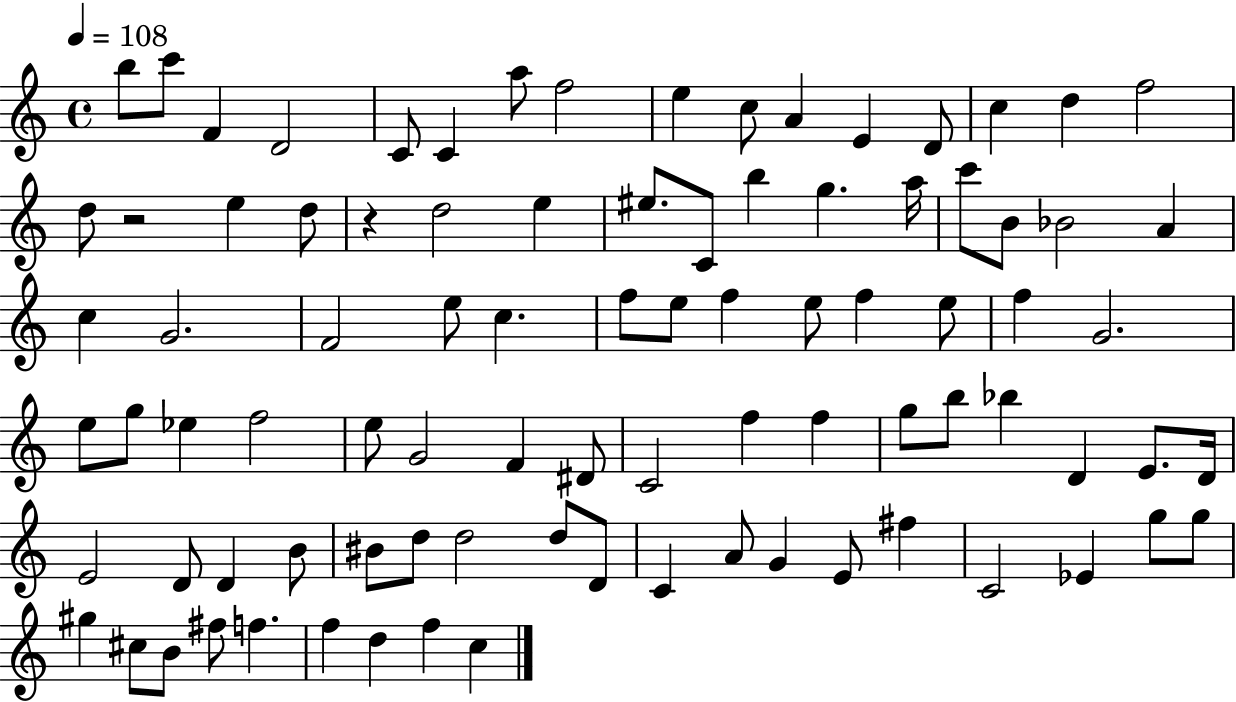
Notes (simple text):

B5/e C6/e F4/q D4/h C4/e C4/q A5/e F5/h E5/q C5/e A4/q E4/q D4/e C5/q D5/q F5/h D5/e R/h E5/q D5/e R/q D5/h E5/q E#5/e. C4/e B5/q G5/q. A5/s C6/e B4/e Bb4/h A4/q C5/q G4/h. F4/h E5/e C5/q. F5/e E5/e F5/q E5/e F5/q E5/e F5/q G4/h. E5/e G5/e Eb5/q F5/h E5/e G4/h F4/q D#4/e C4/h F5/q F5/q G5/e B5/e Bb5/q D4/q E4/e. D4/s E4/h D4/e D4/q B4/e B#4/e D5/e D5/h D5/e D4/e C4/q A4/e G4/q E4/e F#5/q C4/h Eb4/q G5/e G5/e G#5/q C#5/e B4/e F#5/e F5/q. F5/q D5/q F5/q C5/q